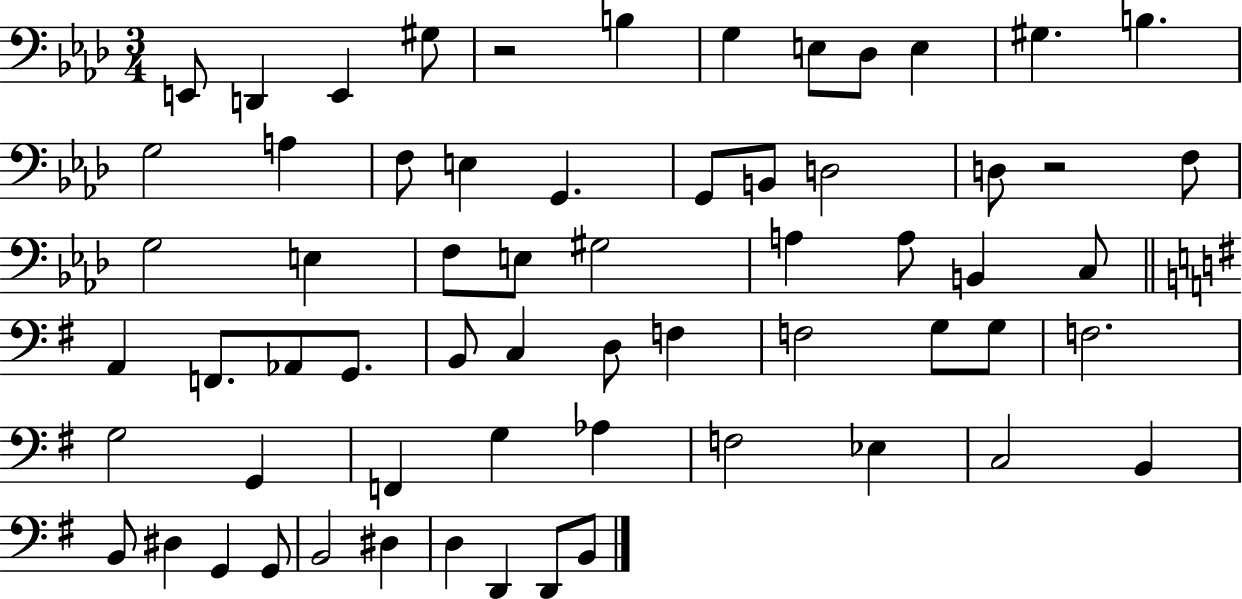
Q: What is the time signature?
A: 3/4